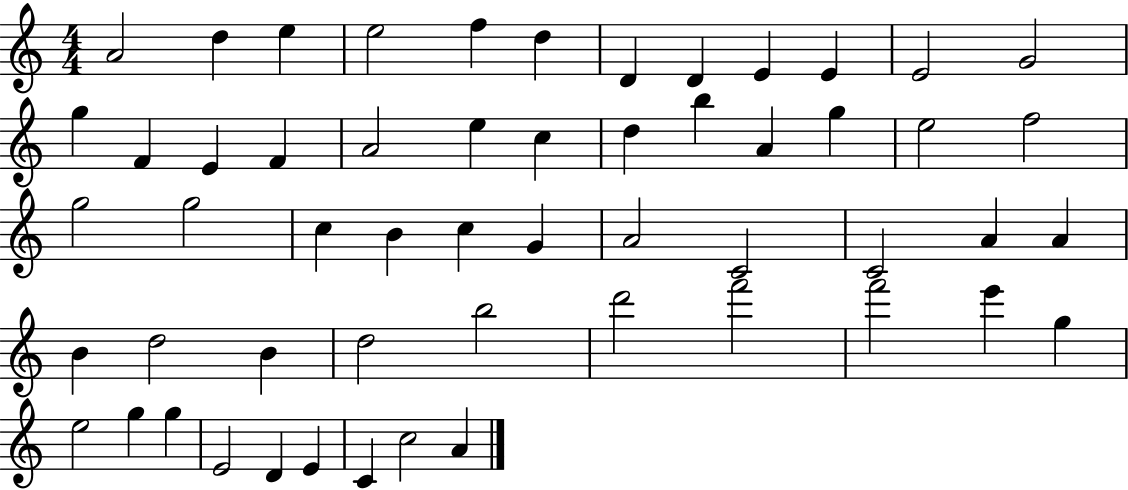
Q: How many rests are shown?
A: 0